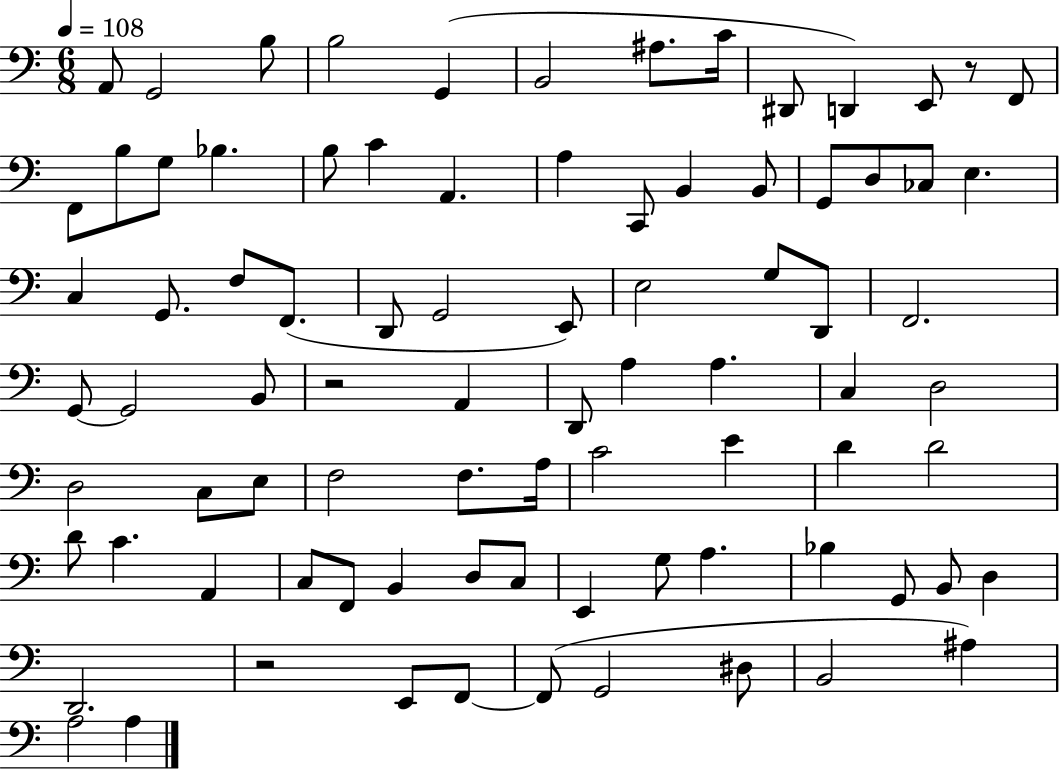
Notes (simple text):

A2/e G2/h B3/e B3/h G2/q B2/h A#3/e. C4/s D#2/e D2/q E2/e R/e F2/e F2/e B3/e G3/e Bb3/q. B3/e C4/q A2/q. A3/q C2/e B2/q B2/e G2/e D3/e Cb3/e E3/q. C3/q G2/e. F3/e F2/e. D2/e G2/h E2/e E3/h G3/e D2/e F2/h. G2/e G2/h B2/e R/h A2/q D2/e A3/q A3/q. C3/q D3/h D3/h C3/e E3/e F3/h F3/e. A3/s C4/h E4/q D4/q D4/h D4/e C4/q. A2/q C3/e F2/e B2/q D3/e C3/e E2/q G3/e A3/q. Bb3/q G2/e B2/e D3/q D2/h. R/h E2/e F2/e F2/e G2/h D#3/e B2/h A#3/q A3/h A3/q